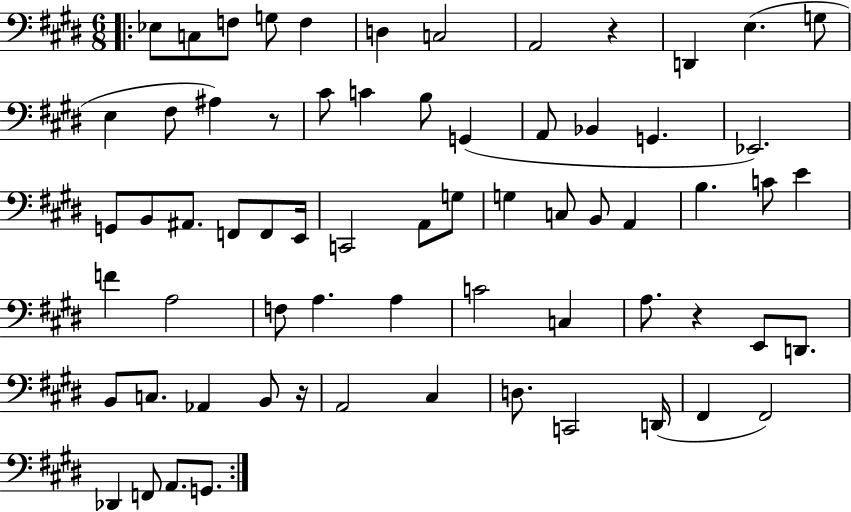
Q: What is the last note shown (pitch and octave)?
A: G2